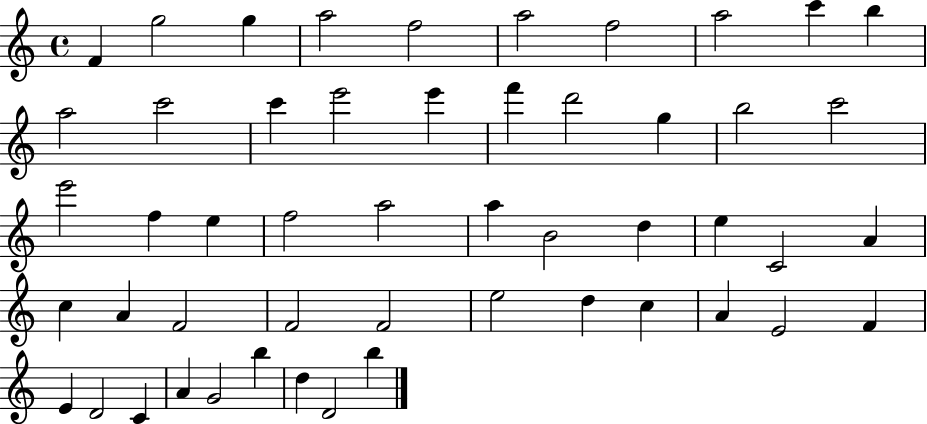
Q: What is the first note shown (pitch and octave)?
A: F4